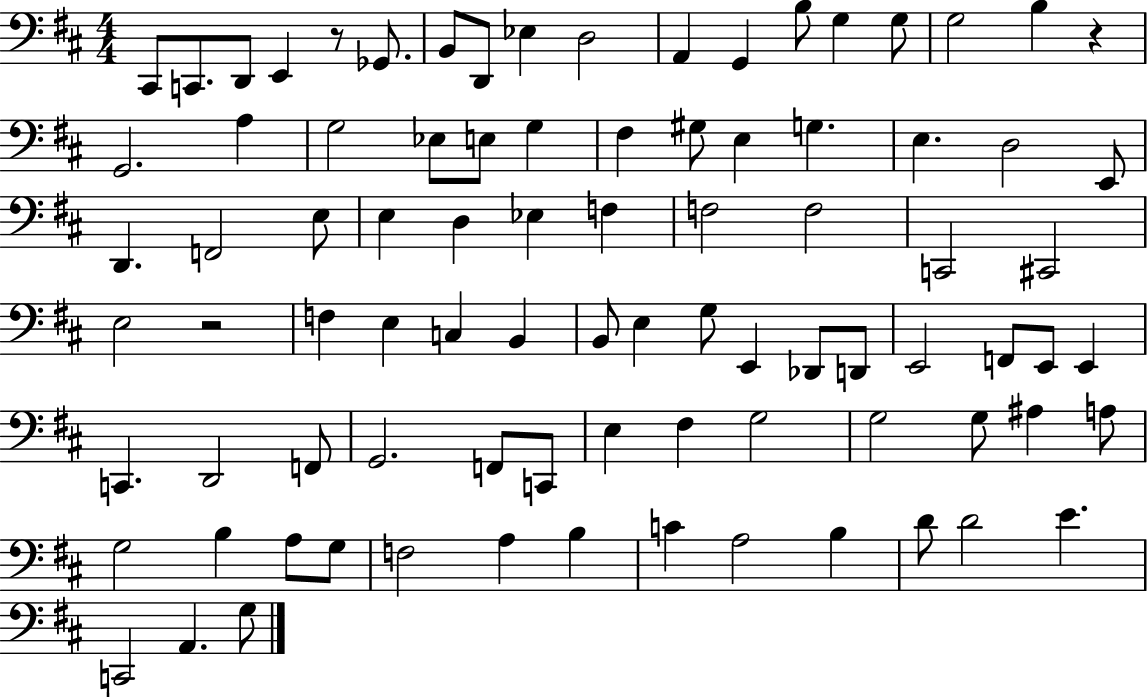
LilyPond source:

{
  \clef bass
  \numericTimeSignature
  \time 4/4
  \key d \major
  cis,8 c,8. d,8 e,4 r8 ges,8. | b,8 d,8 ees4 d2 | a,4 g,4 b8 g4 g8 | g2 b4 r4 | \break g,2. a4 | g2 ees8 e8 g4 | fis4 gis8 e4 g4. | e4. d2 e,8 | \break d,4. f,2 e8 | e4 d4 ees4 f4 | f2 f2 | c,2 cis,2 | \break e2 r2 | f4 e4 c4 b,4 | b,8 e4 g8 e,4 des,8 d,8 | e,2 f,8 e,8 e,4 | \break c,4. d,2 f,8 | g,2. f,8 c,8 | e4 fis4 g2 | g2 g8 ais4 a8 | \break g2 b4 a8 g8 | f2 a4 b4 | c'4 a2 b4 | d'8 d'2 e'4. | \break c,2 a,4. g8 | \bar "|."
}